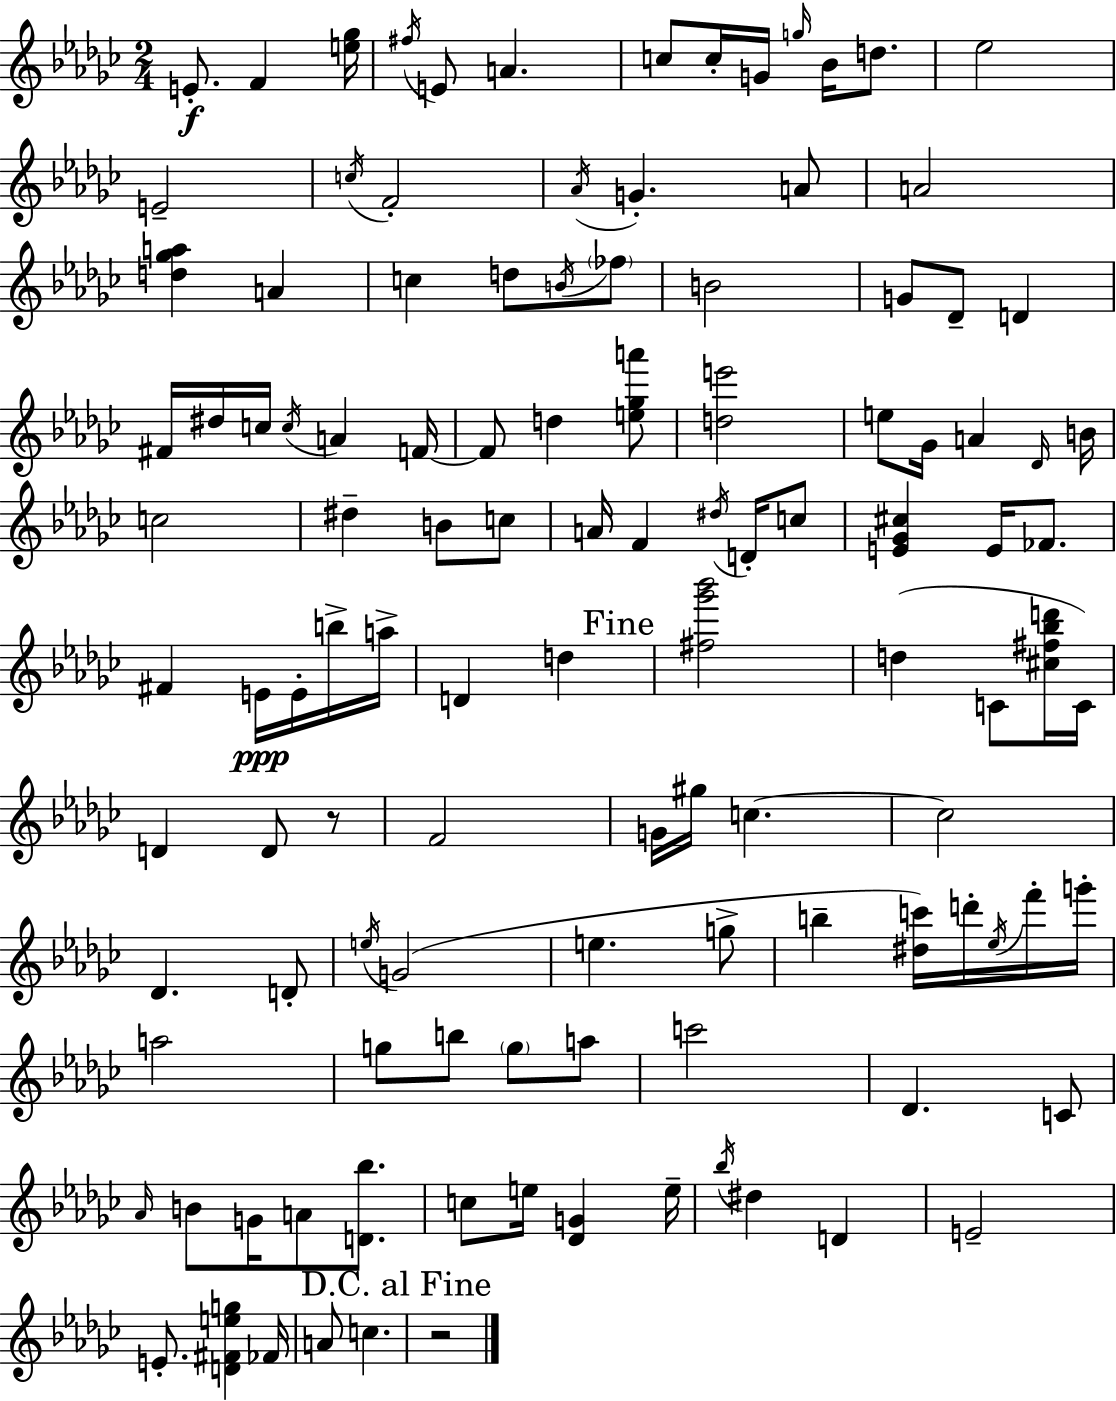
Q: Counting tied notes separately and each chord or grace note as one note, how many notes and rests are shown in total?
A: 116